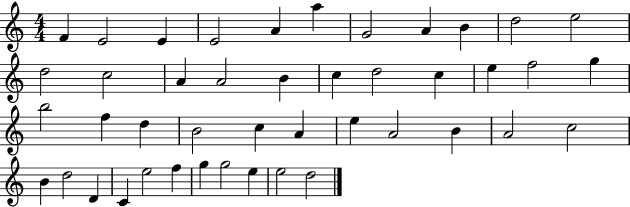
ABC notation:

X:1
T:
M:4/4
L:1/8
K:C
F2 E4 E2 | E4 A2 a2 | G4 A2 B2 | d4 e4 |
d4 c4 | A2 A4 B2 | c2 d4 c2 | e2 f4 g2 |
b4 f2 d2 | B4 c2 A2 | e2 A4 B2 | A4 c4 |
B2 d4 D2 | C2 e4 f2 | g2 g4 e2 | e4 d4 |]